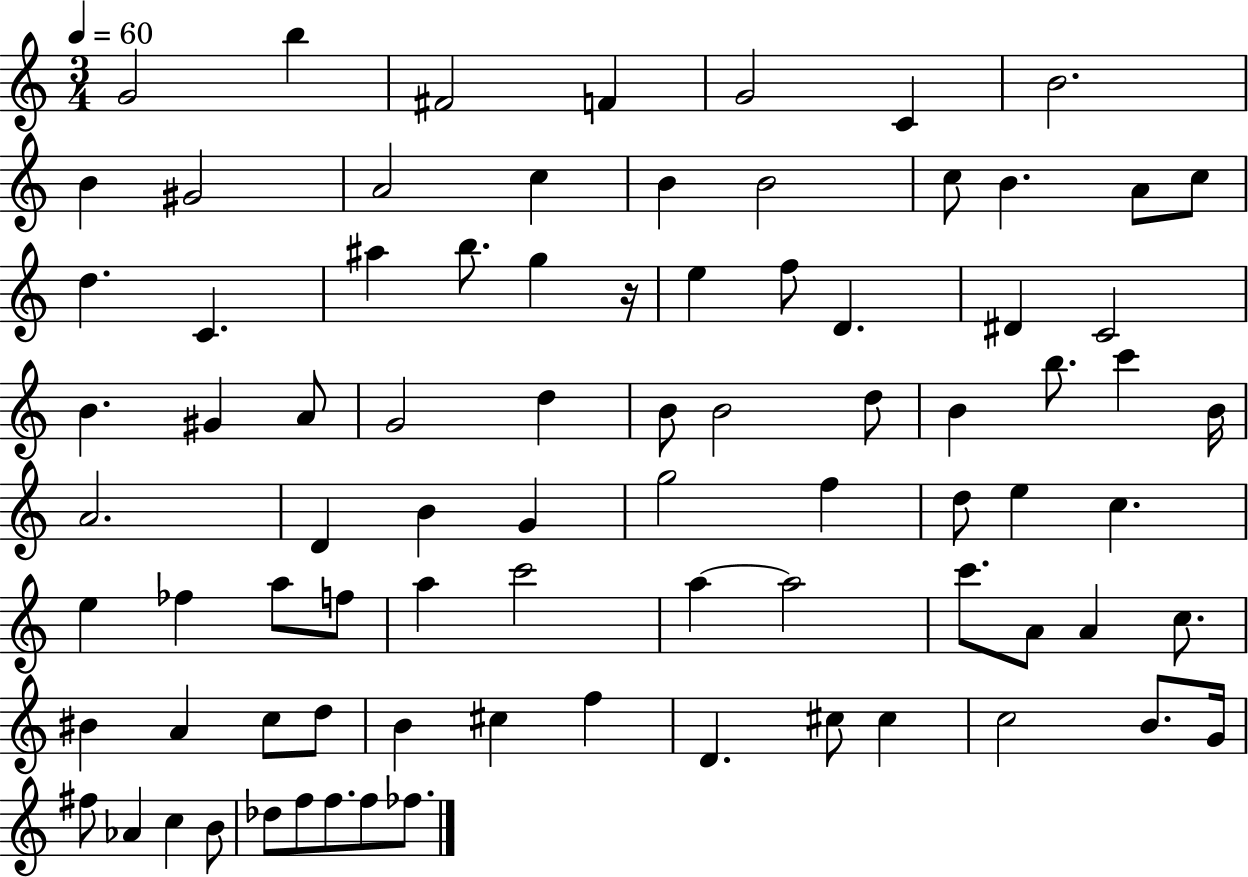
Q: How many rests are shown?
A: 1